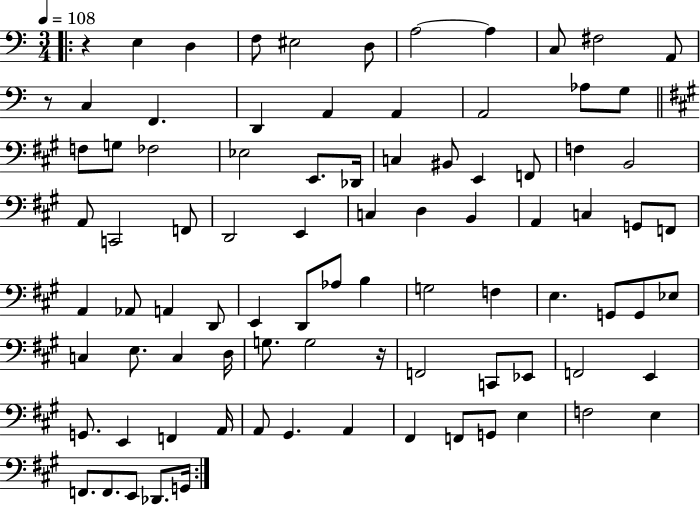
R/q E3/q D3/q F3/e E#3/h D3/e A3/h A3/q C3/e F#3/h A2/e R/e C3/q F2/q. D2/q A2/q A2/q A2/h Ab3/e G3/e F3/e G3/e Fb3/h Eb3/h E2/e. Db2/s C3/q B#2/e E2/q F2/e F3/q B2/h A2/e C2/h F2/e D2/h E2/q C3/q D3/q B2/q A2/q C3/q G2/e F2/e A2/q Ab2/e A2/q D2/e E2/q D2/e Ab3/e B3/q G3/h F3/q E3/q. G2/e G2/e Eb3/e C3/q E3/e. C3/q D3/s G3/e. G3/h R/s F2/h C2/e Eb2/e F2/h E2/q G2/e. E2/q F2/q A2/s A2/e G#2/q. A2/q F#2/q F2/e G2/e E3/q F3/h E3/q F2/e. F2/e. E2/e Db2/e. G2/s